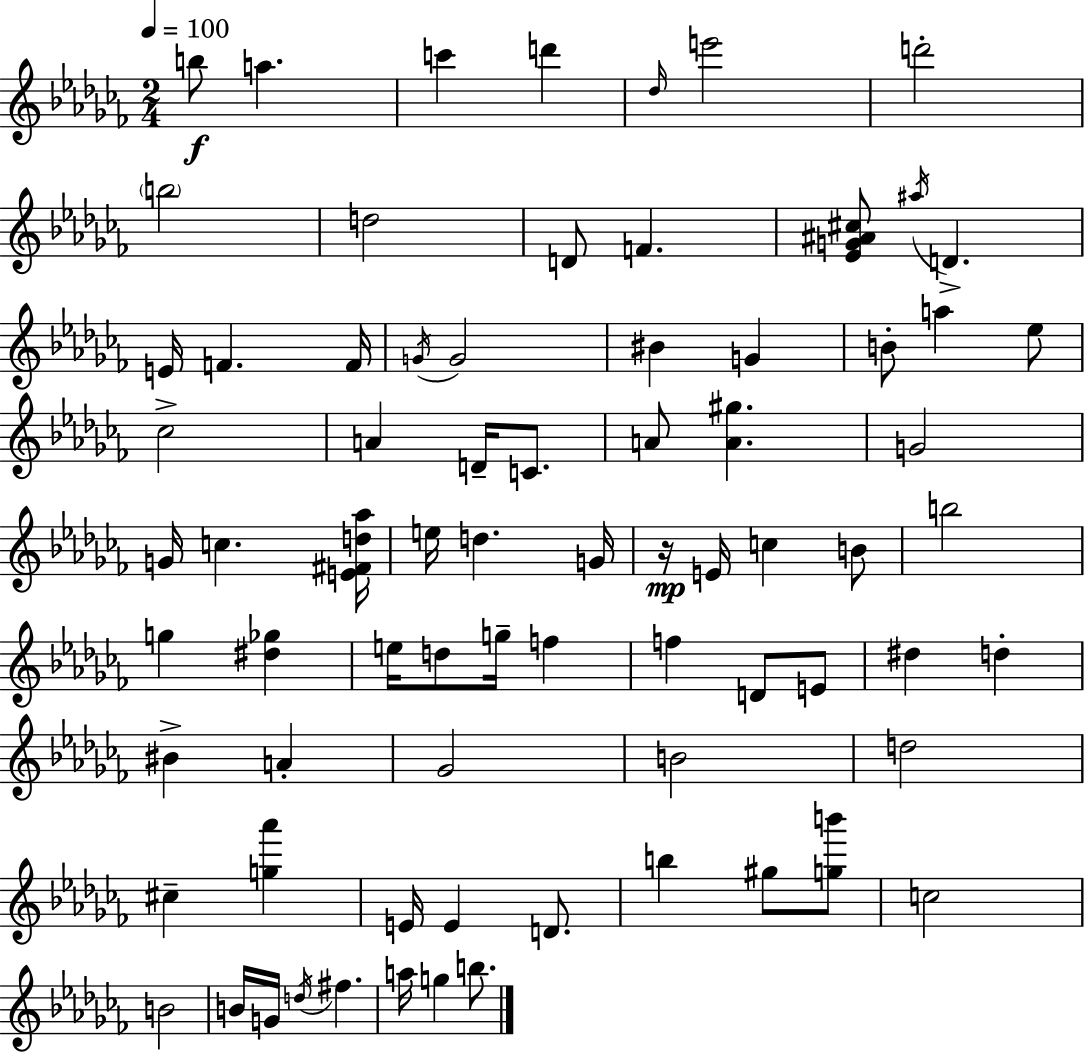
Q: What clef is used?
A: treble